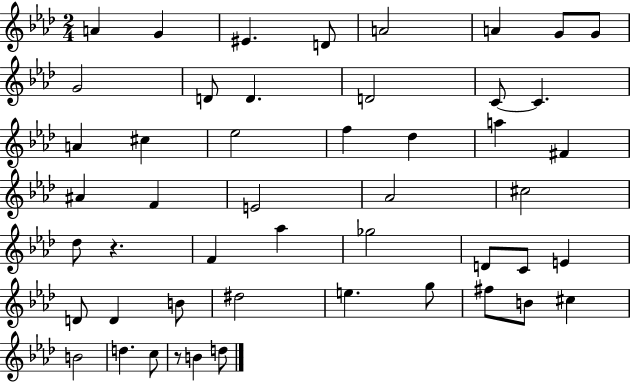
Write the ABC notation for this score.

X:1
T:
M:2/4
L:1/8
K:Ab
=A2 G2 | ^E3 =D | =A4 | =A2 G G |
G4 | =D =D3 | =D4 | C- C3 |
=A2 ^c2 | e4 | f2 d2 | =a2 ^F2 |
^A2 F2 | =E4 | A4 | ^c4 |
d z3 | F2 a2 | _g4 | =D C =E2 |
=D =D2 =B | ^d4 | =e3 g | ^f =B ^c2 |
=B4 | =d3 c | z =B2 =d |]